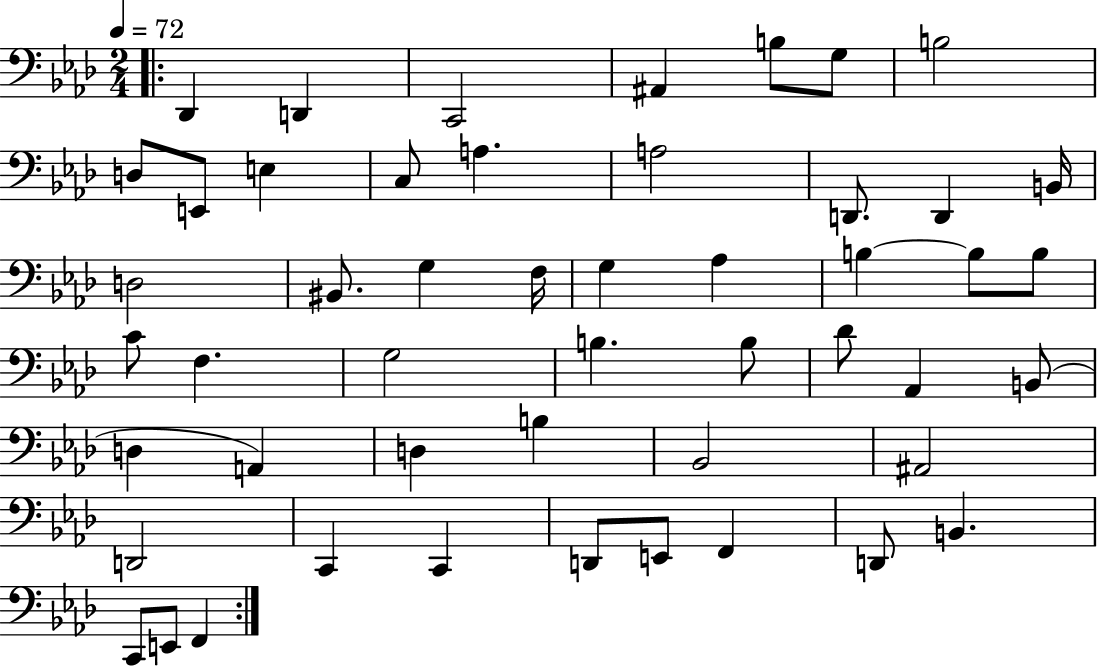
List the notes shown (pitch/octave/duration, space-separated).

Db2/q D2/q C2/h A#2/q B3/e G3/e B3/h D3/e E2/e E3/q C3/e A3/q. A3/h D2/e. D2/q B2/s D3/h B#2/e. G3/q F3/s G3/q Ab3/q B3/q B3/e B3/e C4/e F3/q. G3/h B3/q. B3/e Db4/e Ab2/q B2/e D3/q A2/q D3/q B3/q Bb2/h A#2/h D2/h C2/q C2/q D2/e E2/e F2/q D2/e B2/q. C2/e E2/e F2/q